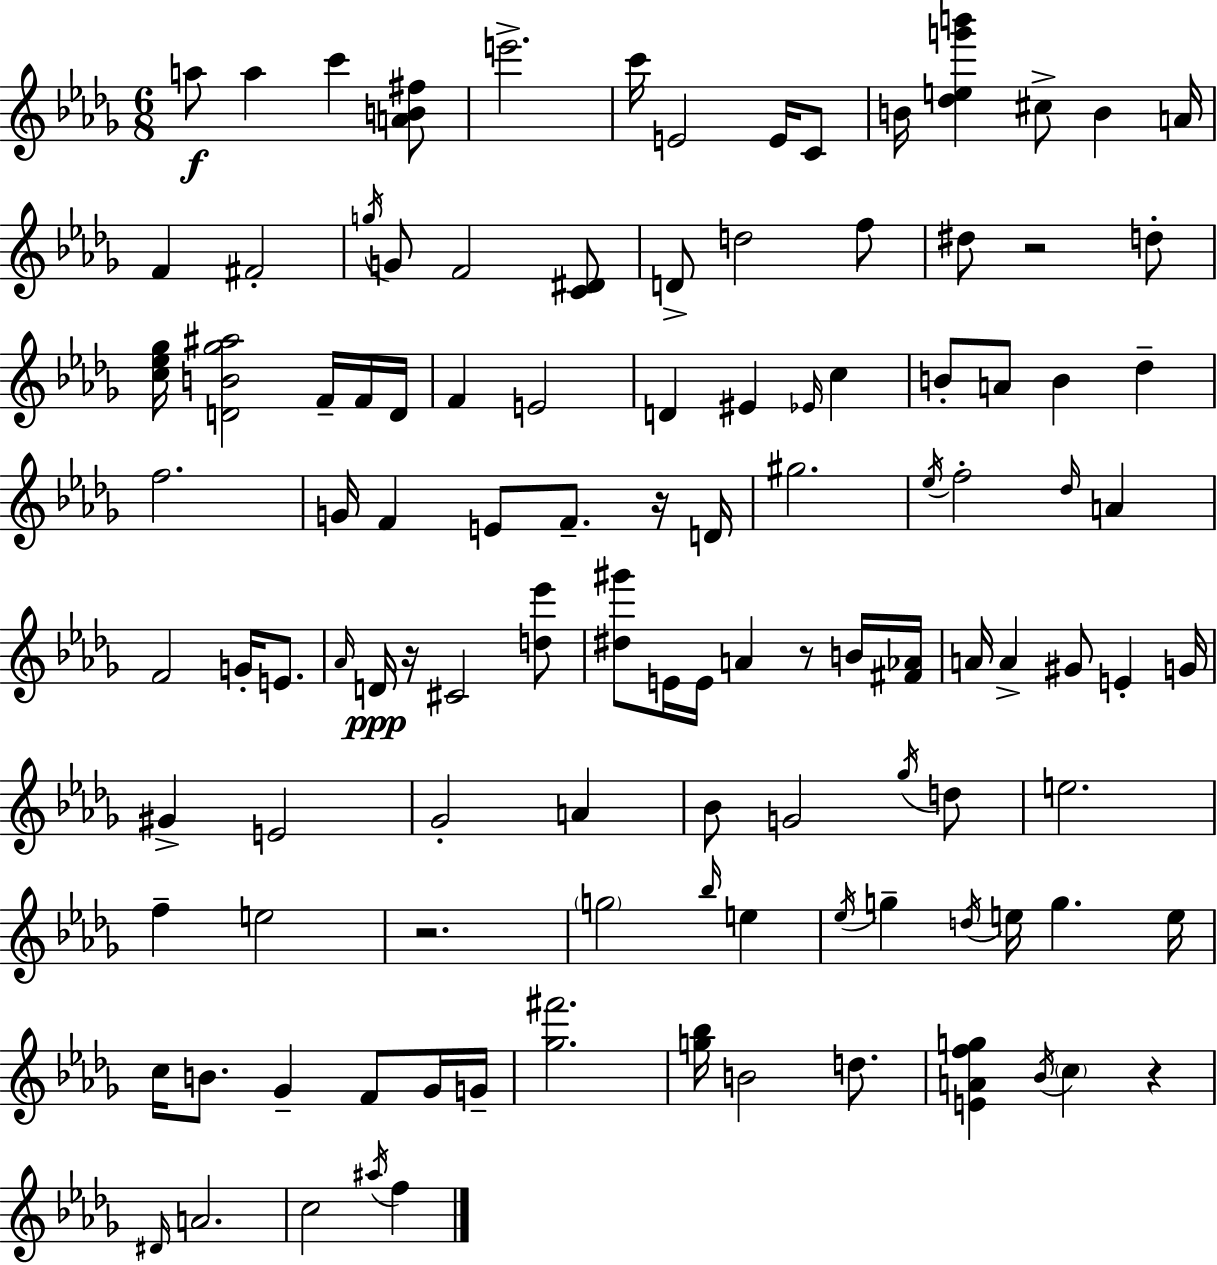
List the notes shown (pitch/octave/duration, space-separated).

A5/e A5/q C6/q [A4,B4,F#5]/e E6/h. C6/s E4/h E4/s C4/e B4/s [Db5,E5,G6,B6]/q C#5/e B4/q A4/s F4/q F#4/h {G5/s} G4/e F4/h [C4,D#4]/e D4/e D5/h F5/e D#5/e R/h D5/e [C5,Eb5,Gb5]/s [D4,B4,Gb5,A#5]/h F4/s F4/s D4/s F4/q E4/h D4/q E#4/q {Eb4/s} C5/q B4/e A4/e B4/q Db5/q F5/h. G4/s F4/q E4/e F4/e. R/s D4/s G#5/h. {Eb5/s} F5/h {Db5/s} A4/q F4/h G4/s E4/e. {Ab4/s} D4/s R/s C#4/h [D5,Eb6]/e [D#5,G#6]/e E4/s E4/s A4/q R/e B4/s [F#4,Ab4]/s A4/s A4/q G#4/e E4/q G4/s G#4/q E4/h Gb4/h A4/q Bb4/e G4/h {Gb5/s} D5/e E5/h. F5/q E5/h R/h. G5/h {Bb5/s} E5/q {Eb5/s} G5/q {D5/s} E5/s G5/q. E5/s C5/s B4/e. Gb4/q F4/e Gb4/s G4/s [Gb5,F#6]/h. [G5,Bb5]/s B4/h D5/e. [E4,A4,F5,G5]/q {Bb4/s} C5/q R/q {D#4/s} A4/h. C5/h {A#5/s} F5/q